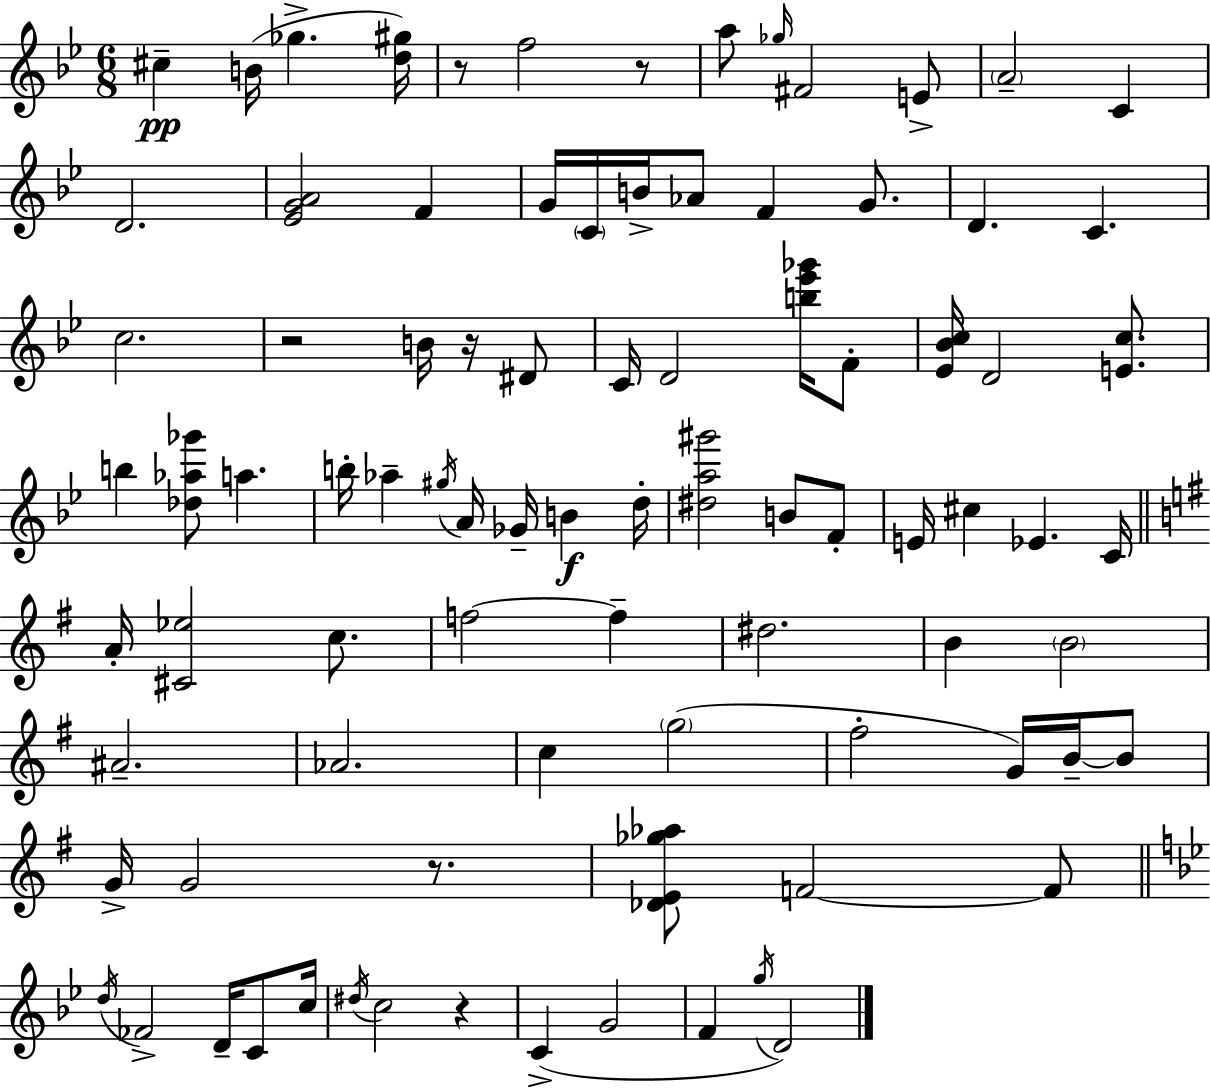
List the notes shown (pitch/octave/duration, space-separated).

C#5/q B4/s Gb5/q. [D5,G#5]/s R/e F5/h R/e A5/e {Gb5/s} F#4/h E4/e A4/h C4/q D4/h. [Eb4,G4,A4]/h F4/q G4/s C4/s B4/s Ab4/e F4/q G4/e. D4/q. C4/q. C5/h. R/h B4/s R/s D#4/e C4/s D4/h [B5,Eb6,Gb6]/s F4/e [Eb4,Bb4,C5]/s D4/h [E4,C5]/e. B5/q [Db5,Ab5,Gb6]/e A5/q. B5/s Ab5/q {G#5/s} A4/s Gb4/s B4/q D5/s [D#5,A5,G#6]/h B4/e F4/e E4/s C#5/q Eb4/q. C4/s A4/s [C#4,Eb5]/h C5/e. F5/h F5/q D#5/h. B4/q B4/h A#4/h. Ab4/h. C5/q G5/h F#5/h G4/s B4/s B4/e G4/s G4/h R/e. [Db4,E4,Gb5,Ab5]/e F4/h F4/e {D5/s} Fb4/h D4/s C4/e C5/s {D#5/s} C5/h R/q C4/q G4/h F4/q {G5/s} D4/h